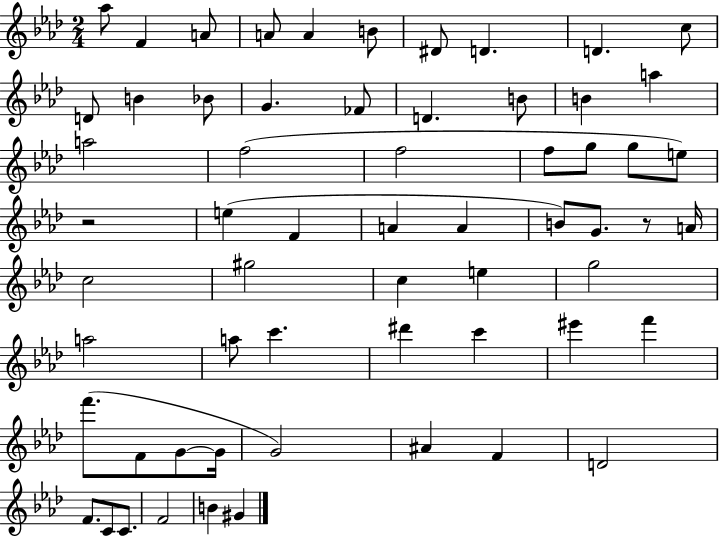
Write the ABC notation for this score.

X:1
T:
M:2/4
L:1/8
K:Ab
a F2 =A | =A =A2 =B | ^D =D3 | =D3 c |
=D =B2 _B | G3 _F | =D3 =B | =B2 =a2 |
=a4 | (f4 | f4 | f g g =e) |
z4 | (=e2 F2 | =A2 =A2 | =B) G3/2 z =A/2 |
c4 | ^g4 | c2 =e2 | g4 |
=a4 | =a c'3 | ^d'2 c'2 | ^e'2 f'2 |
(f'3/2 F G- G/2 | G4) | ^A2 F2 | =D4 |
F3/2 C C3/2 | F4 | =B2 ^G2 |]